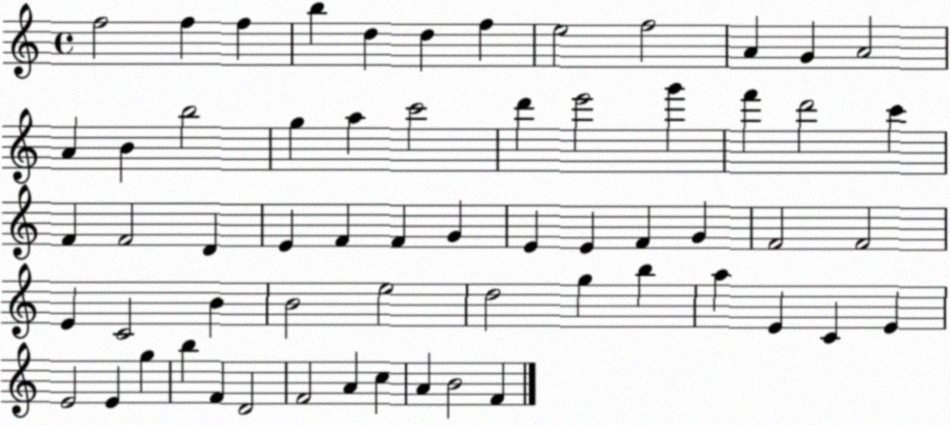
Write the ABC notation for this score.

X:1
T:
M:C
L:1/8
K:C
f4 f2 f2 | b2 d2 d2 f2 | e4 f4 | A2 G2 A4 |
A2 B2 b4 | g2 a2 c'4 | d'2 e'4 g'2 | f'2 d'4 c'2 |
F2 F4 D2 | E2 F2 F2 G2 | E2 E2 F2 G2 | F4 F4 |
E2 C4 B2 | B4 e4 | d4 g2 b2 | a2 E2 C2 E2 |
E4 E2 g2 | b2 F2 D4 | F4 A2 c2 | A2 B4 F2 |]